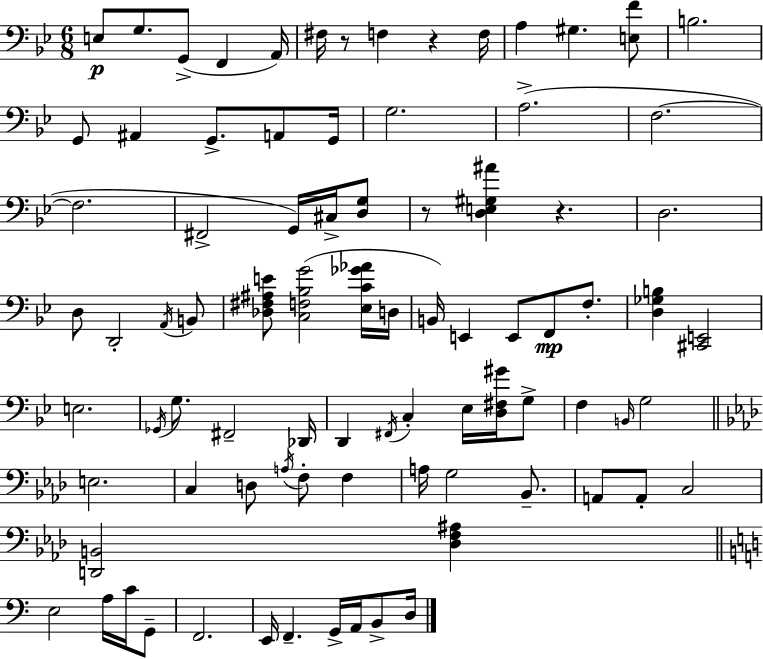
{
  \clef bass
  \numericTimeSignature
  \time 6/8
  \key bes \major
  e8\p g8. g,8->( f,4 a,16) | fis16 r8 f4 r4 f16 | a4 gis4. <e f'>8 | b2. | \break g,8 ais,4 g,8.-> a,8 g,16 | g2. | a2.->( | f2.~ | \break f2. | fis,2-> g,16) cis16-> <d g>8 | r8 <d e gis ais'>4 r4. | d2. | \break d8 d,2-. \acciaccatura { a,16 } b,8 | <des fis ais e'>8 <c f bes g'>2( <ees c' ges' aes'>16 d16 | b,16) e,4 e,8 f,8\mp f8.-. | <d ges b>4 <cis, e,>2 | \break e2. | \acciaccatura { ges,16 } g8. fis,2-- des,16 | d,4 \acciaccatura { fis,16 } c4-. ees16 <d fis gis'>16 g8-> | f4 \grace { b,16 } g2 | \break \bar "||" \break \key aes \major e2. | c4 d8 \acciaccatura { a16 } f8-. f4 | a16 g2 bes,8.-- | a,8 a,8-. c2 | \break <d, b,>2 <des f ais>4 | \bar "||" \break \key a \minor e2 a16 c'16 g,8-- | f,2. | e,16 f,4.-- g,16-> a,16 b,8-> d16 | \bar "|."
}